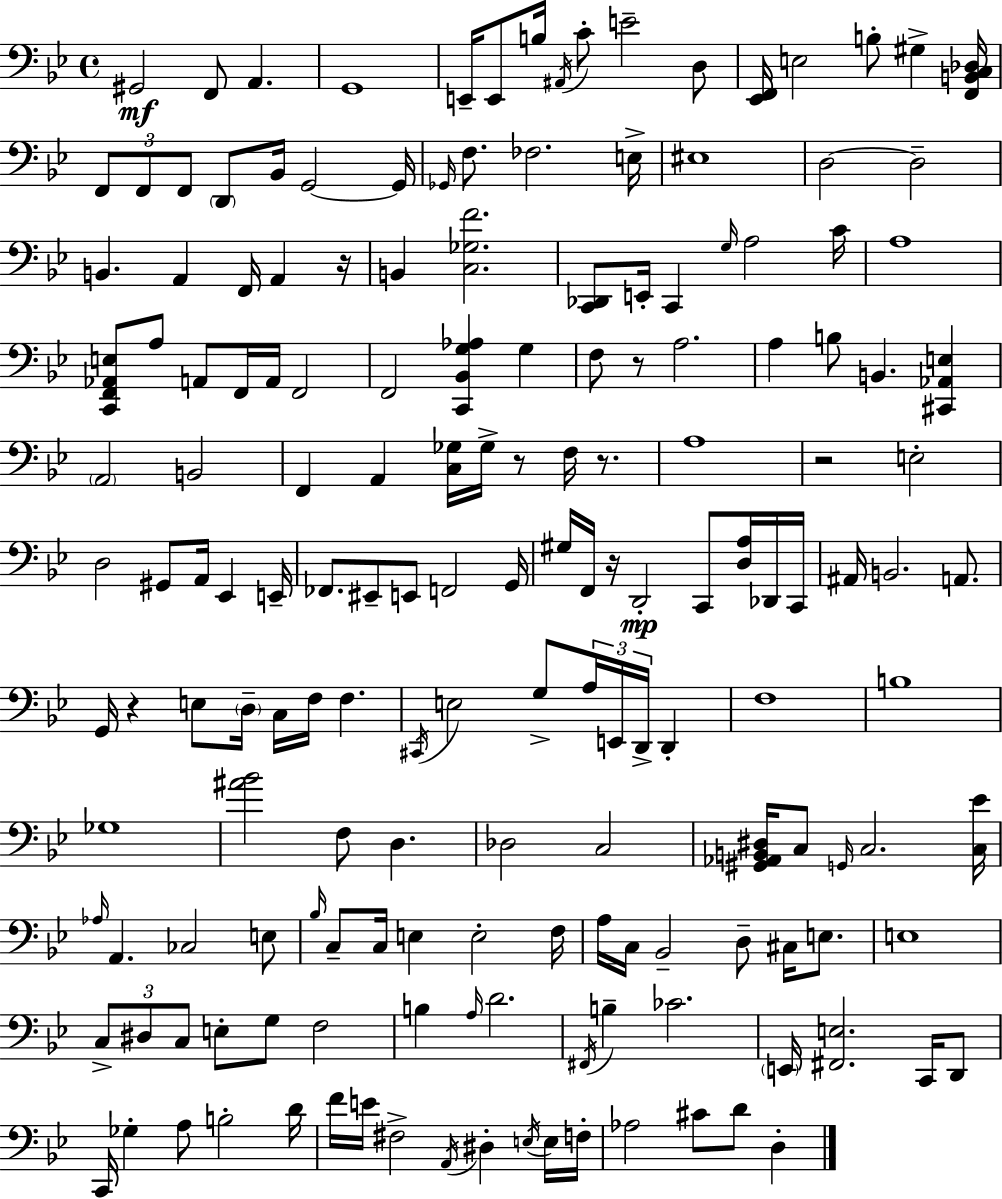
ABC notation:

X:1
T:
M:C
L:1/8
K:Gm clef=bass
!mf!^G,,4 F,, A,,3 | G,,8 | !tenuto!=E,,/2 =E,, =B,/2 {/^A,,/2} .C !tenuto!=E4 D, | [E,,F,,]/2 =E,4 .=B, !accent!^G,2 [F,,=B,,C,_D,]/2 |
(3F,, F,, F,, D,, B,,/2 G,,4- G,,/2 | {_G,,/2} F,3/2 _F,6 !accent!=E,/2 | ^E,8 | D,4- !tenuto!D,4 |
=B,,3 A,,2 F,,/2 A,,2 z/2 | =B,,2 [C,_G,F]6 | [C,,_D,,] .=E,,/2 C,,2 {G,/2} A,4 C/2 | A,8 |
[C,,F,,_A,,=E,] =A, =A,, F,,/2 =A,,/2 F,,4 | F,,4 [C,,B,,G,_A,]2 G,2 | F, z A,6 | A,2 =B, =B,,3 [^C,,_A,,=E,]2 |
A,,4 =B,,4 | F,,2 A,,2 [C,_G,]/2 !accent!_G,/2 z F,/2 z3/2 | A,8 | z4 .=E,4 |
D,4 ^G,, A,,/2 E,,2 !tenuto!=E,,/2 | _F,,3/2 !tenuto!^E,, =E,, =F,,4 G,,/2 | ^G,/2 F,,/2 z/2 !mp!.D,,4 C,, [D,A,]/2 _D,,/2 C,,/2 | ^A,,/2 =B,,6 =A,,3/2 |
G,,/2 z2 =E, !tenuto!D,/2 C,/2 F,/2 F,3 | {/^C,,/2} =E,4 !accent!G, (3A,/2 =E,,/2 !accent!D,,/2 .D,,2 | F,8 | =B,8 |
_G,8 | [^AB]4 F, D,3 | _D,4 C,4 | [^G,,_A,,=B,,^D,]/2 C, {=G,,/2} C,6 [C,E]/2 |
{_A,/2} =A,,3 _C,4 =E, | {B,/2} !tenuto!C, C,/2 =E,2 .=E,4 F,/2 | A,/2 C,/2 !tenuto!B,,4 !tenuto!D, ^C,/2 =E,3/2 | =E,8 |
(3!accent!C, ^D, C, .=E, G, F,4 | =B,2 {A,/2} D6 | {/^F,,/2} !tenuto!=B,2 _C6 | =E,,/2 [^F,,=E,]6 C,,/2 D,, |
C,,/2 ._G,2 A, .=B,4 D/2 | F/2 =E/2 !accent!^F,4 {/A,,/2} .^D,2 {/=E,/2} =E,/2 .=F,/2 | _A,4 ^C D .D,2 |]